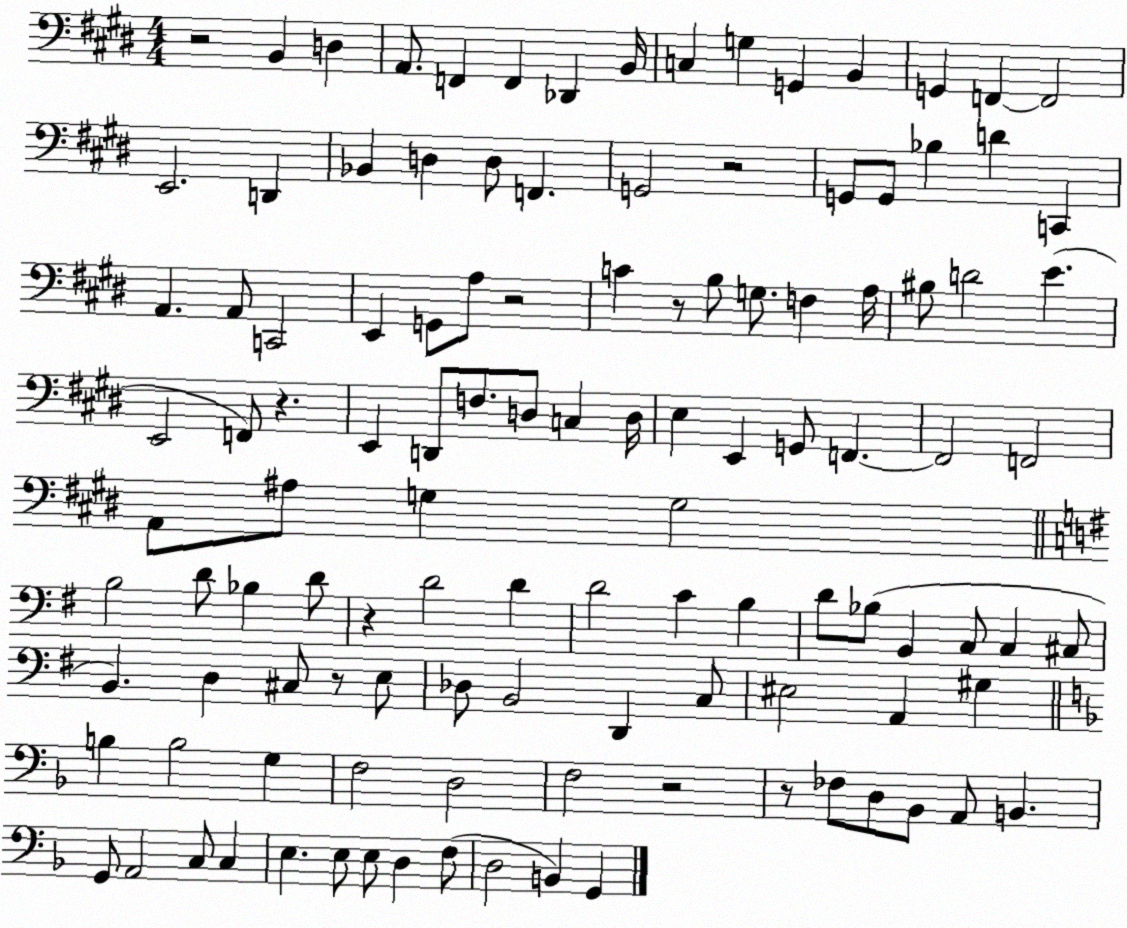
X:1
T:
M:4/4
L:1/8
K:E clef=bass
z4 B,,2 =D,2 | A,,3/2 =F,,2 =F,,2 _D,,2 B,,/2 | =C,2 =G,2 =G,,2 B,,2 | =G,,2 =F,,2- =F,,4 |
E,,6 =D,,2 | _B,,2 =D,2 =D, =F,,3 | =G,,4 z4 | =G,, =G,, _B,2 =D2 =C,,2 |
A,,3 A,, =C,,4 | E,,2 =G,, A, z4 | =C2 z B, =G,3/2 =F,2 A,/2 | ^B, =D4 (E3 |
E,,4 =F,,) z3 | E,,2 =D,, =F,3/2 =D, =C,2 =D,/2 | E,2 E,,2 =G,, =F,,3- | =F,,4 =F,,4 |
A,, ^A, =G,2 =G,4 ||
K:G clef=bass
B,4 D _B,2 D | z2 D4 D2 | D4 C2 B,2 | D (_B, =B,,2 C, C,2 ^C, |
B,,3) D,2 ^C, z E, | _D, B,,4 =D,,2 C, | ^E,4 A,,2 ^G,2 ||
K:Dm clef=bass
=B,2 =B,4 G,2 | F,4 D,4 | F,4 z4 | z _F, D, B,, A,, =B,,3 |
G,, A,,4 C, C,2 | E,3 E, E, D,2 (F, | D,4 =B,,2) G,,2 |]